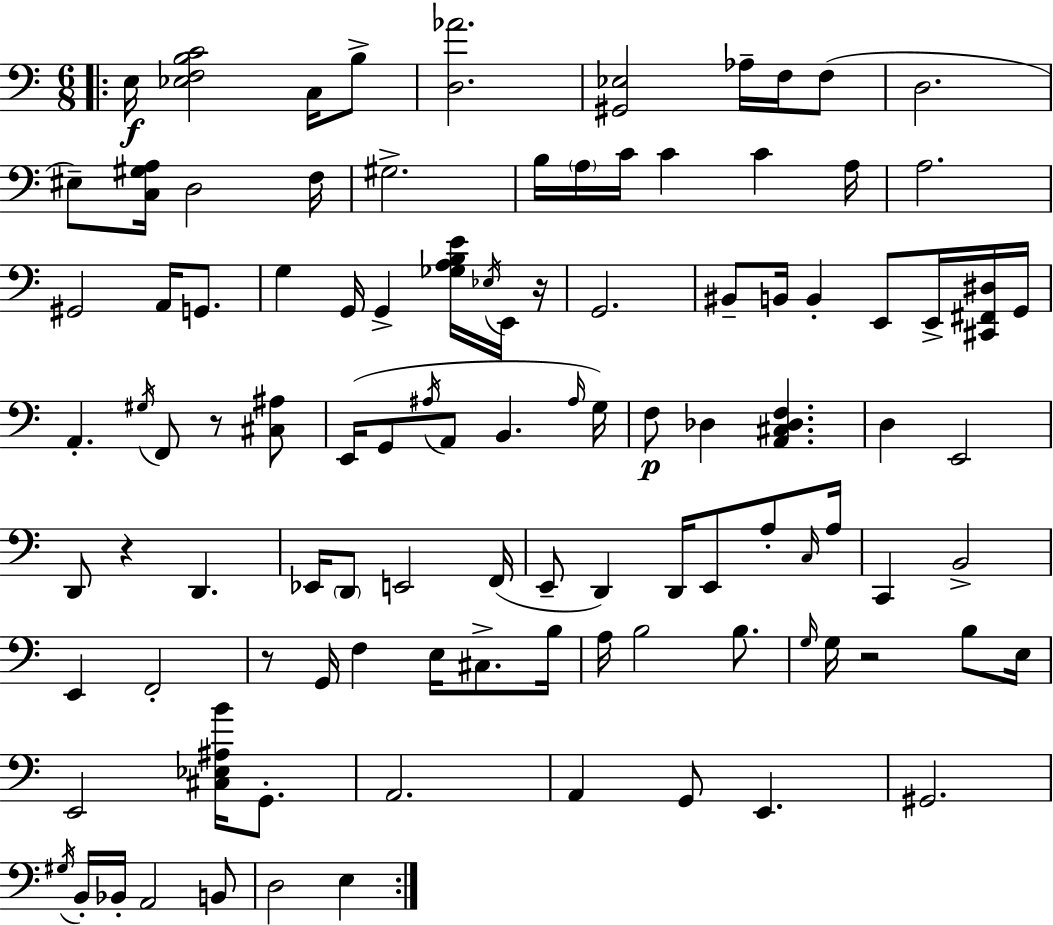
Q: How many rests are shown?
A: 5